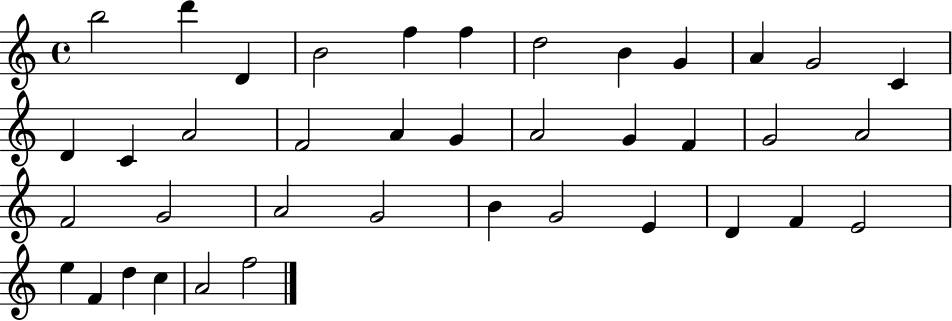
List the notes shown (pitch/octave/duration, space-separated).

B5/h D6/q D4/q B4/h F5/q F5/q D5/h B4/q G4/q A4/q G4/h C4/q D4/q C4/q A4/h F4/h A4/q G4/q A4/h G4/q F4/q G4/h A4/h F4/h G4/h A4/h G4/h B4/q G4/h E4/q D4/q F4/q E4/h E5/q F4/q D5/q C5/q A4/h F5/h